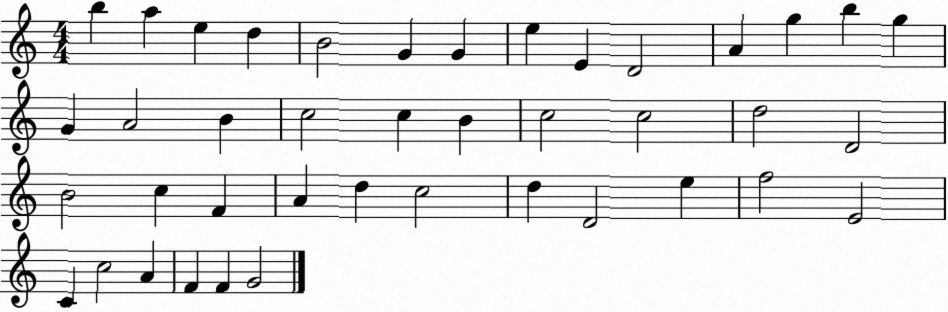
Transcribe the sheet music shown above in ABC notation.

X:1
T:
M:4/4
L:1/8
K:C
b2 a2 e2 d2 | B4 G2 G2 | e2 E2 D4 | A2 g2 b2 g2 |
G2 A4 B2 | c4 c2 B2 | c4 c4 | d4 D4 |
B4 c2 F2 | A2 d2 c4 | d2 D4 e2 | f4 E4 |
C2 c4 A2 | F2 F2 G4 |]